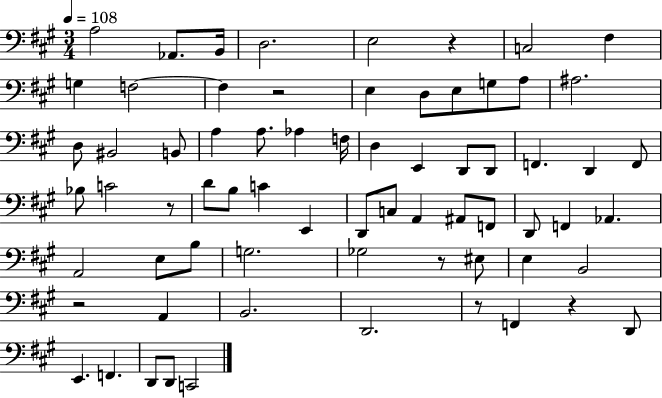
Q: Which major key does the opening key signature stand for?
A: A major